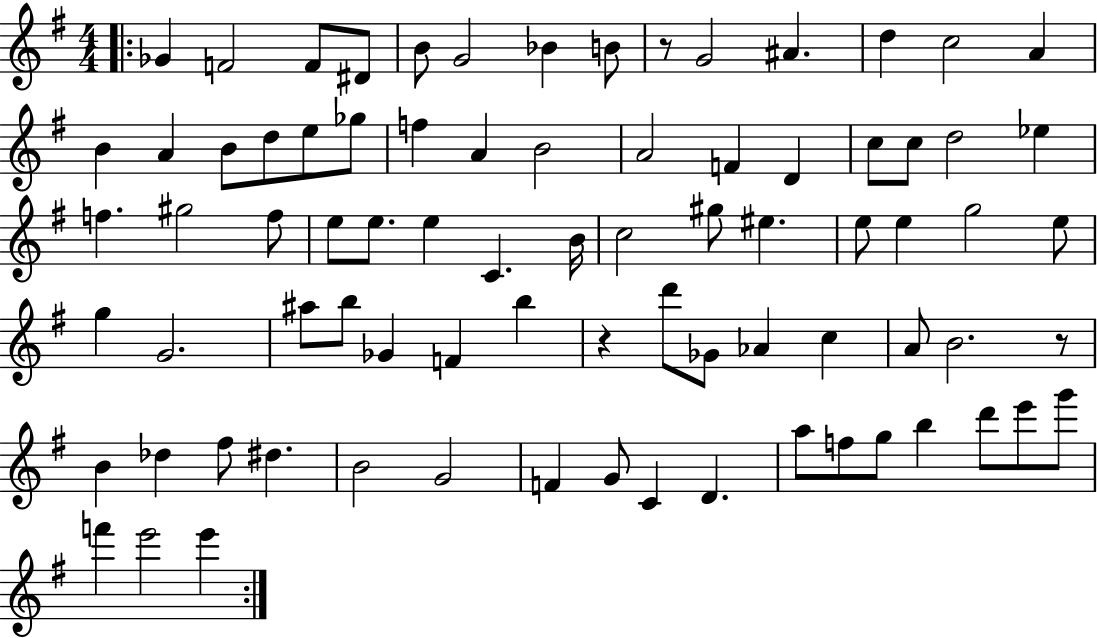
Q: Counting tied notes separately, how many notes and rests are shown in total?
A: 80